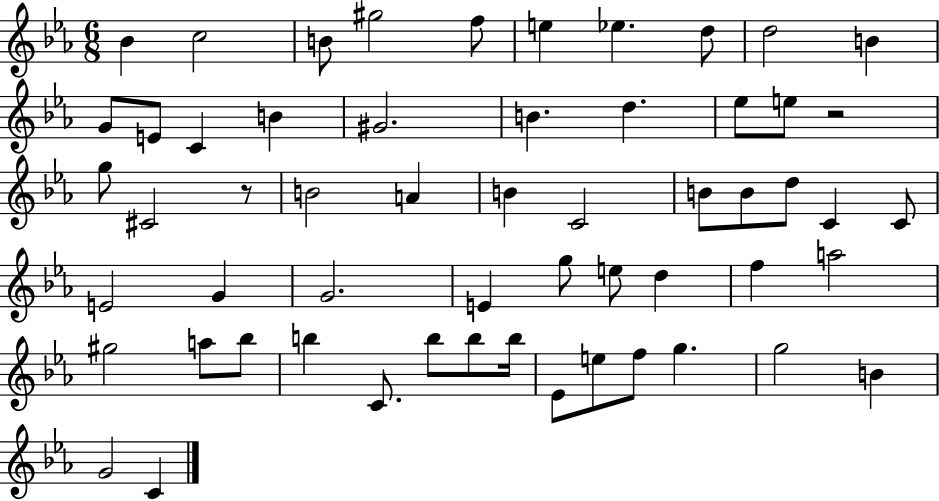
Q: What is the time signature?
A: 6/8